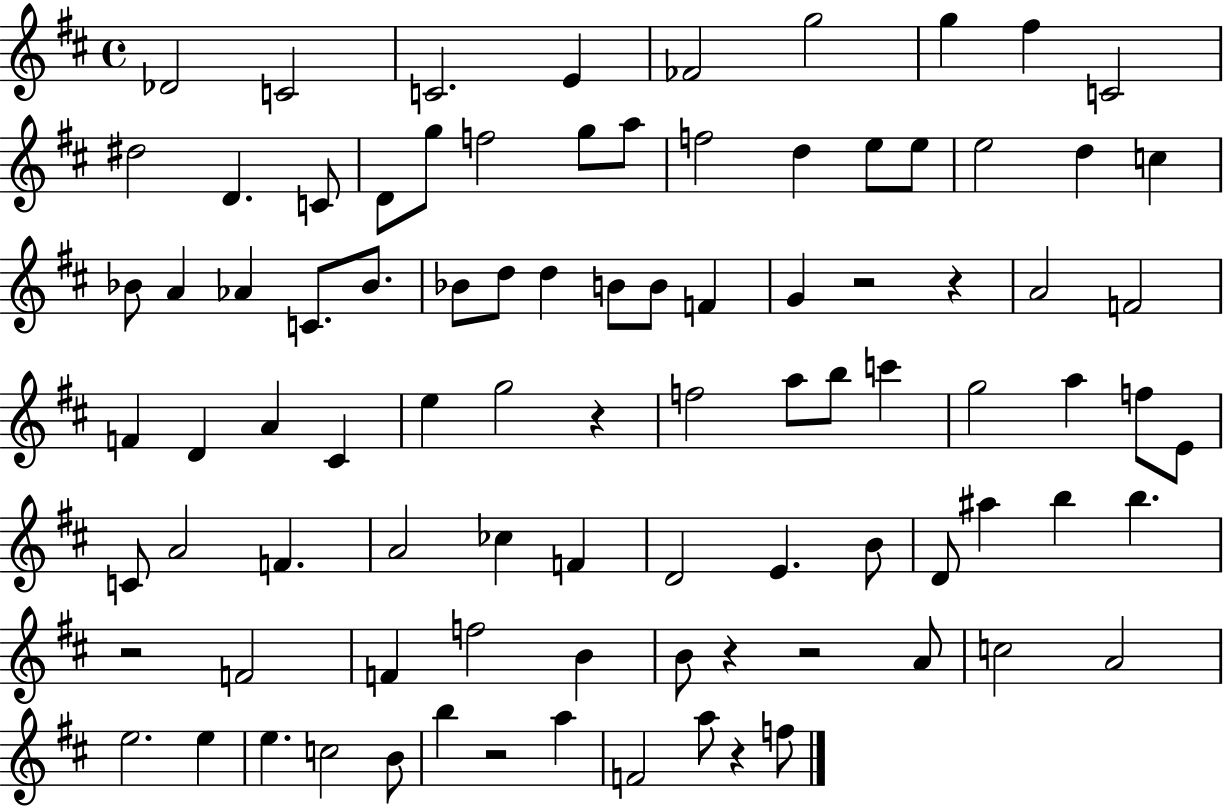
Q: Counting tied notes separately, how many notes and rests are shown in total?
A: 91